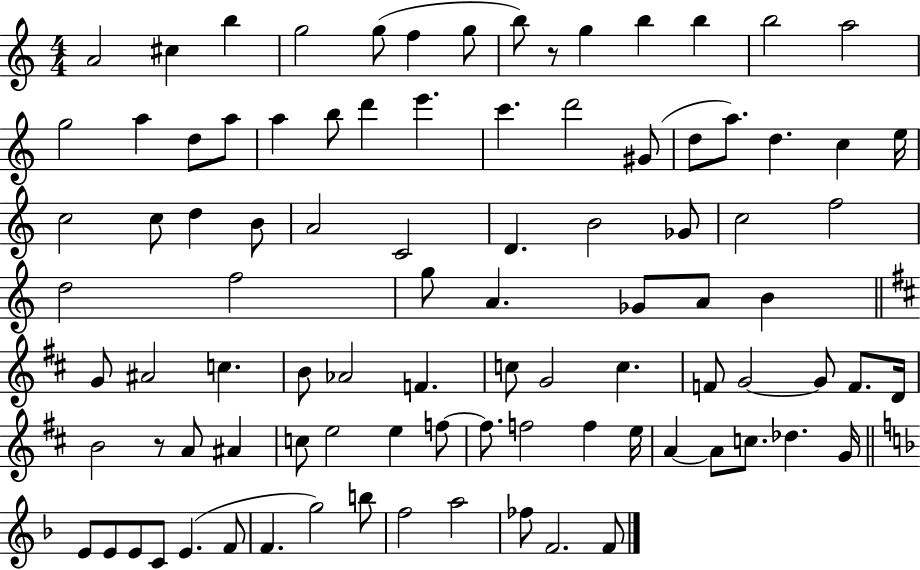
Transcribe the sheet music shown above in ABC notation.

X:1
T:
M:4/4
L:1/8
K:C
A4 ^c2 b2 | g4 (g f2 g | b) z g2 b2 b2 | b4 a4 |
g4 a2 d a | a2 b d'2 e'3 | c'3 d'4 (^G | d a3/2) d3 c2 e/2 |
c4 c d2 B | A4 C4 | D3 B4 _G | c4 f4 |
d4 f4 | g A3 _G A B2 ||
K:Bm
G ^A4 =c3 | B _A4 =F3 | =c G4 =c3 | =F G4- G =F3/2 D/2 |
B4 z A ^A2 | =c e4 e2 =f- | =f3/2 =f4 =f2 e/2 | A2- A =c3/2 _d3 G/2 ||
K:F
E E E C (E3 F | F3 g4) =b | f4 a4 | _f =F6 =F |]